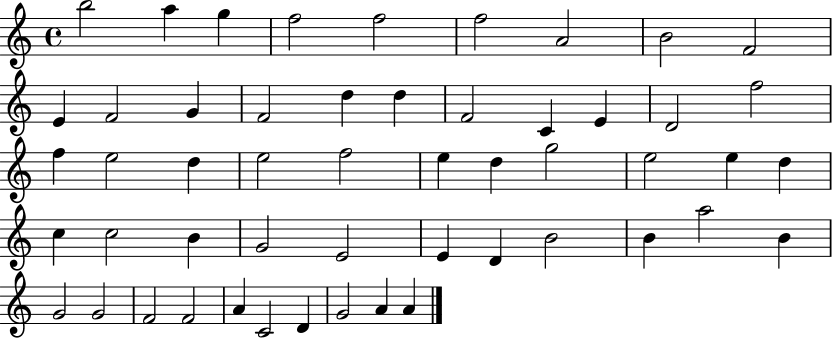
X:1
T:
M:C
L:1/8
K:C
b4 a2 g2 | f4 f4 | f4 A4 | B4 F4 |
E2 F4 G2 | F4 d2 d2 | F4 C2 E2 | D4 f4 |
f2 e4 d2 | e4 f4 | e2 d2 g4 | e4 e2 d2 |
c2 c4 B2 | G4 E4 | E2 D2 B4 | B2 a4 B2 |
G4 G4 | F4 F4 | A2 C4 D2 | G4 A2 A2 |]